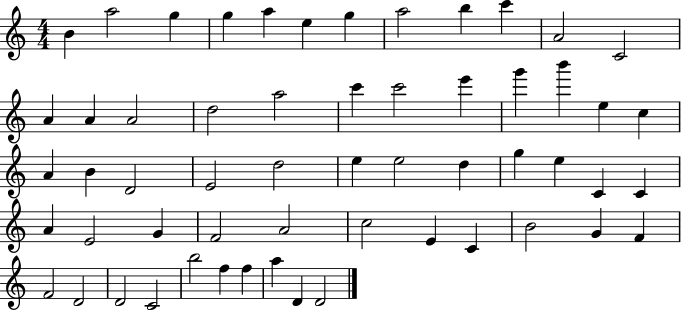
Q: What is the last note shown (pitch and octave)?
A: D4